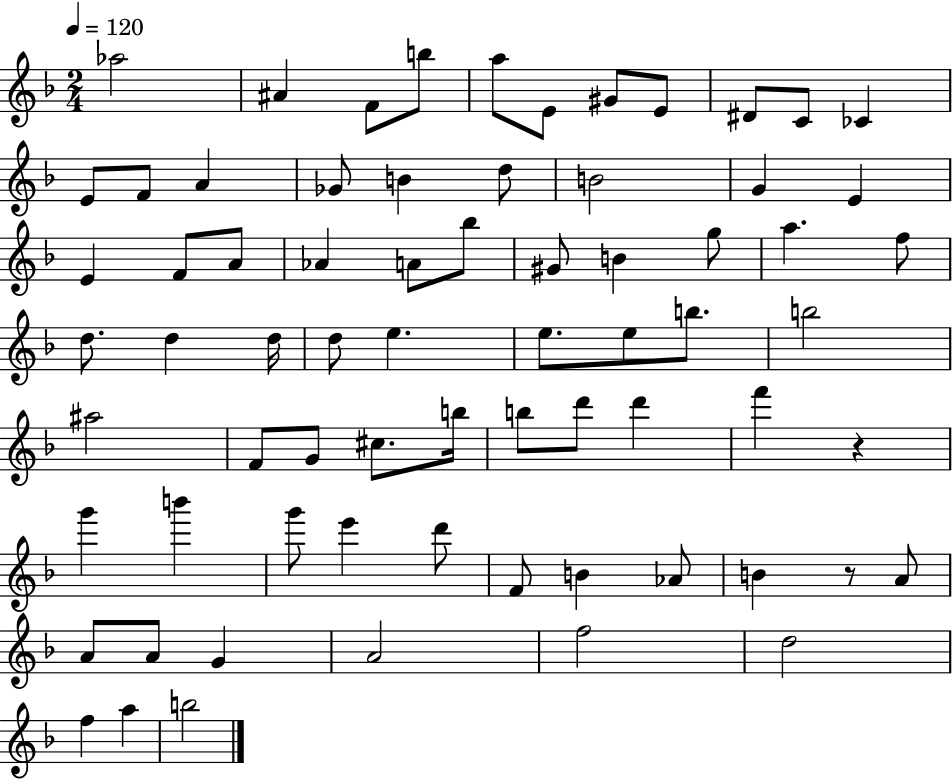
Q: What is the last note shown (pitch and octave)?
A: B5